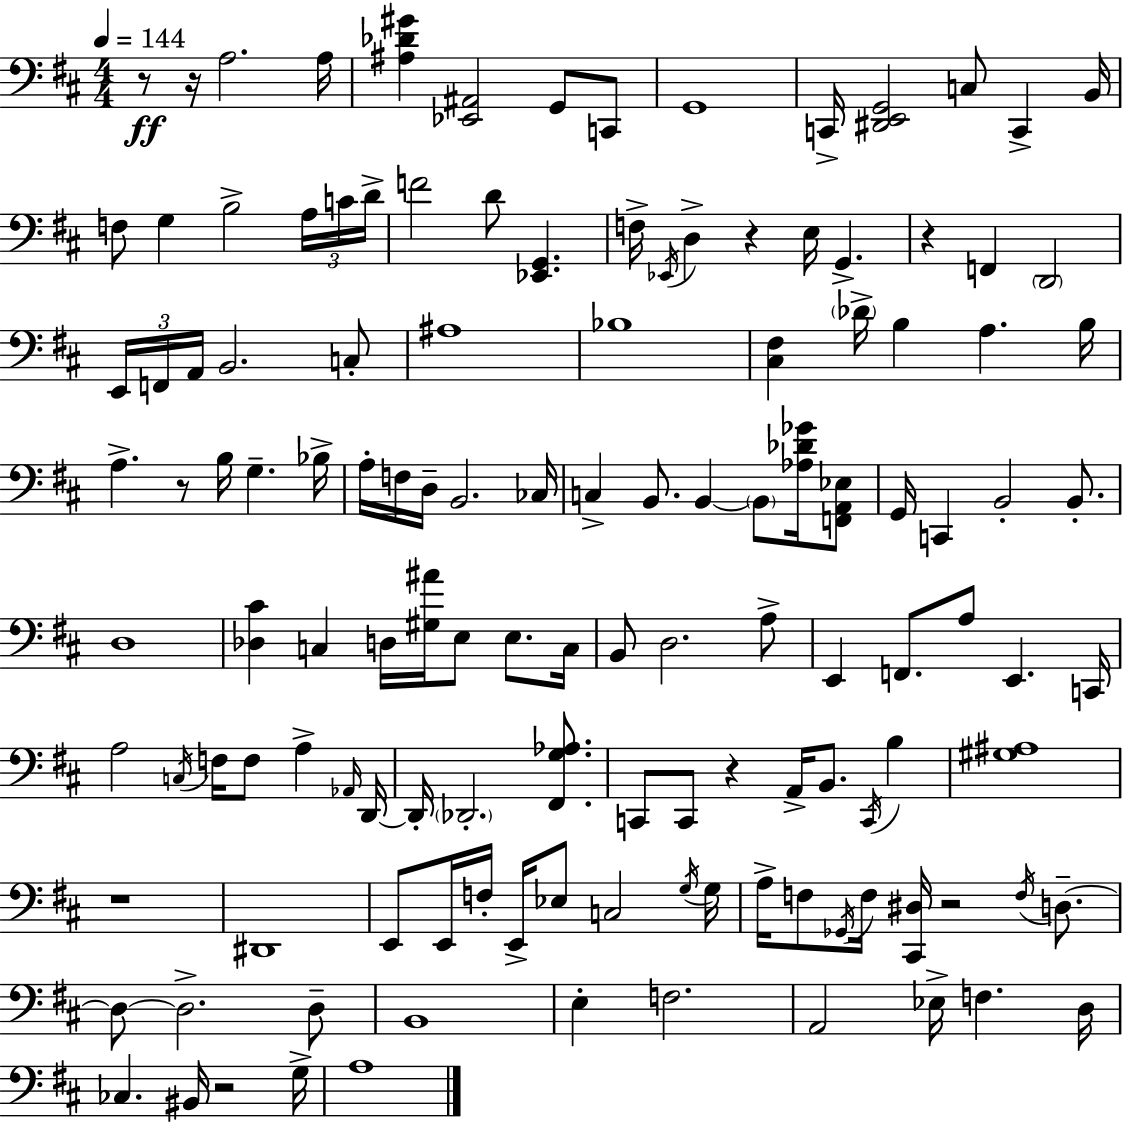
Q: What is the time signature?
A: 4/4